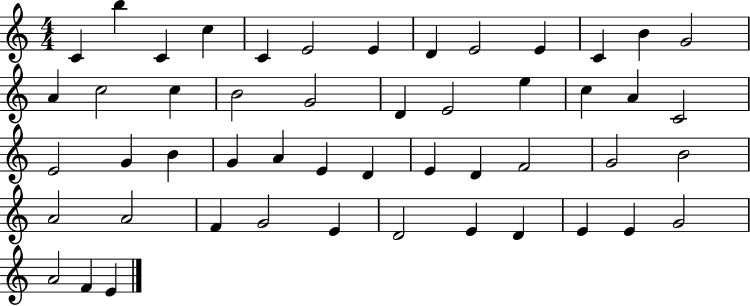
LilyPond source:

{
  \clef treble
  \numericTimeSignature
  \time 4/4
  \key c \major
  c'4 b''4 c'4 c''4 | c'4 e'2 e'4 | d'4 e'2 e'4 | c'4 b'4 g'2 | \break a'4 c''2 c''4 | b'2 g'2 | d'4 e'2 e''4 | c''4 a'4 c'2 | \break e'2 g'4 b'4 | g'4 a'4 e'4 d'4 | e'4 d'4 f'2 | g'2 b'2 | \break a'2 a'2 | f'4 g'2 e'4 | d'2 e'4 d'4 | e'4 e'4 g'2 | \break a'2 f'4 e'4 | \bar "|."
}